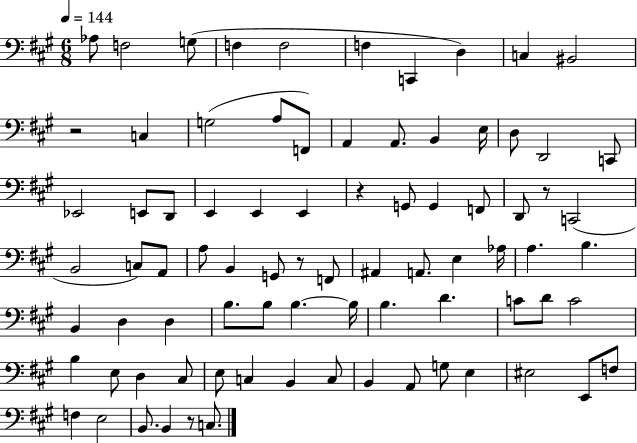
Ab3/e F3/h G3/e F3/q F3/h F3/q C2/q D3/q C3/q B#2/h R/h C3/q G3/h A3/e F2/e A2/q A2/e. B2/q E3/s D3/e D2/h C2/e Eb2/h E2/e D2/e E2/q E2/q E2/q R/q G2/e G2/q F2/e D2/e R/e C2/h B2/h C3/e A2/e A3/e B2/q G2/e R/e F2/e A#2/q A2/e. E3/q Ab3/s A3/q. B3/q. B2/q D3/q D3/q B3/e. B3/e B3/q. B3/s B3/q. D4/q. C4/e D4/e C4/h B3/q E3/e D3/q C#3/e E3/e C3/q B2/q C3/e B2/q A2/e G3/e E3/q E#3/h E2/e F3/e F3/q E3/h B2/e. B2/q R/e C3/e.